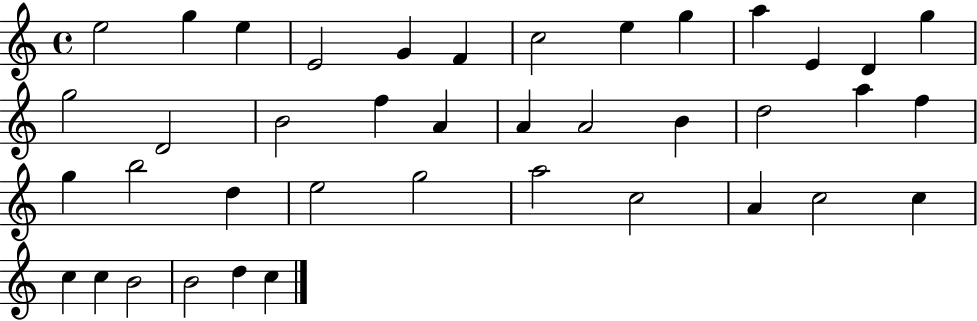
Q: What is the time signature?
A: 4/4